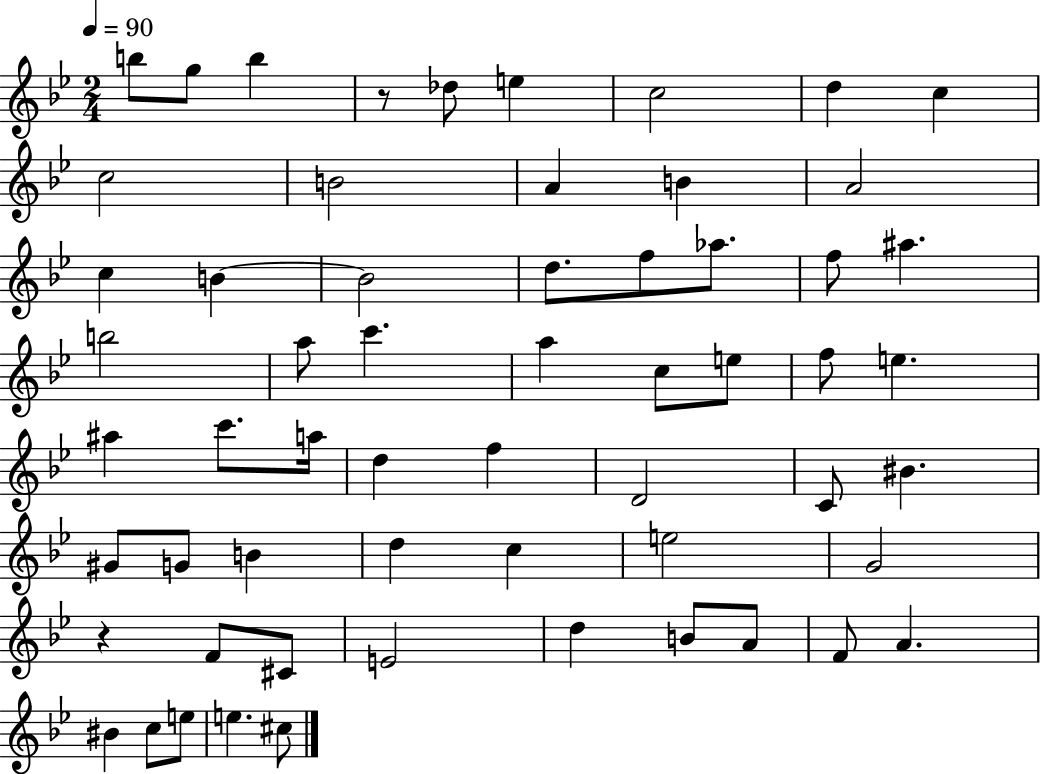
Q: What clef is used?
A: treble